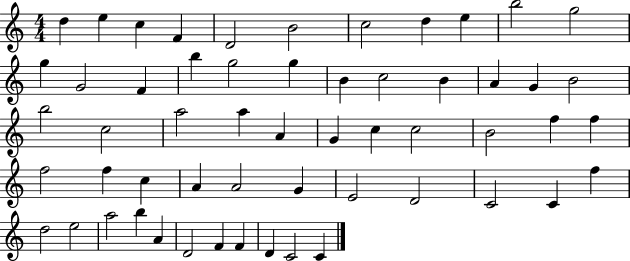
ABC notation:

X:1
T:
M:4/4
L:1/8
K:C
d2 e2 c2 F2 | D4 B4 | c4 d2 e2 | b4 g4 |
g2 G4 F2 | b2 g4 g2 | B2 c4 B2 | A2 G2 B4 |
b4 c4 | a4 a2 A2 | G2 c2 c4 | B4 f2 f2 |
f4 f2 c2 | A2 A4 G2 | E4 D4 | C4 C2 f2 |
d4 e4 | a4 b2 A2 | D4 F2 F2 | D2 C4 C2 |]